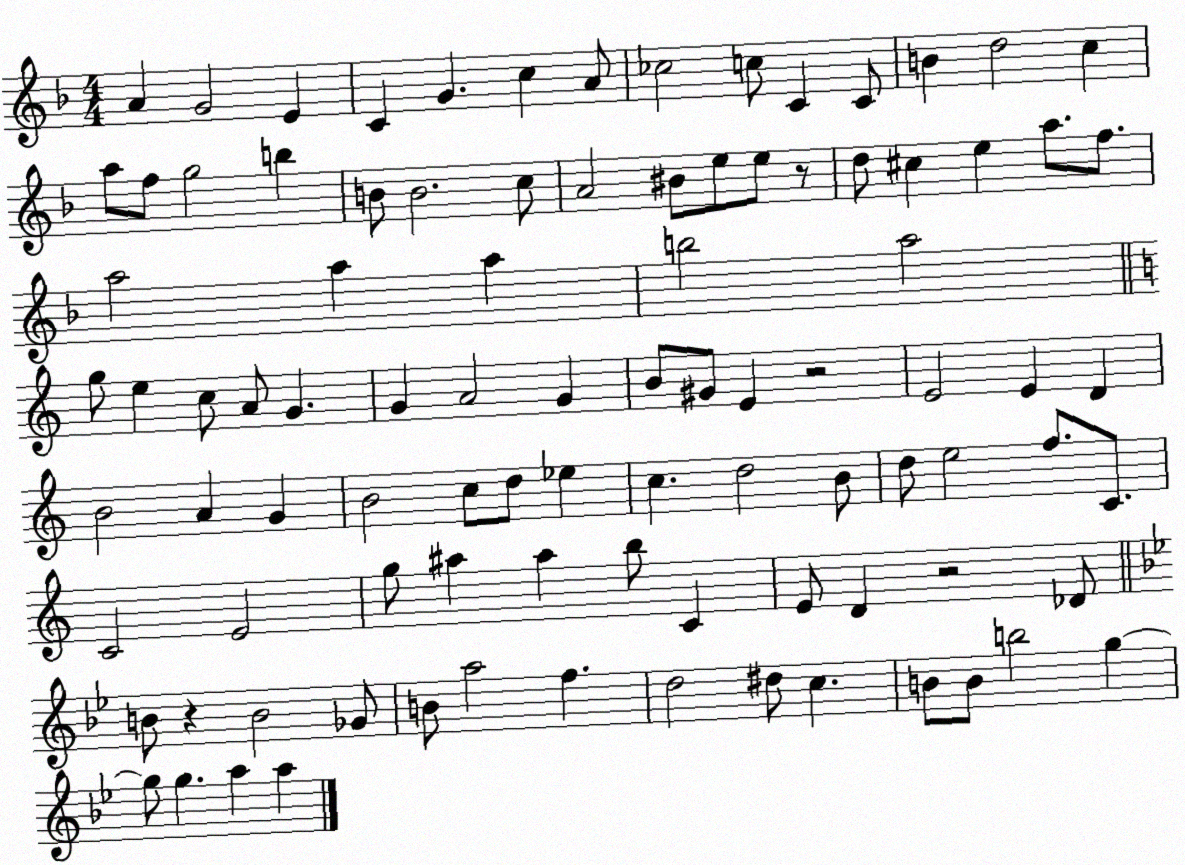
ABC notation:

X:1
T:
M:4/4
L:1/8
K:F
A2 G4 E2 | C2 G3 c2 A | _c4 =c =C2 =C | =B2 d4 c2 |
a f g4 =b2 | =B =B6 c | A4 ^B e e z | d ^c2 e2 a3/2 f3/2 |
a4 a2 a2 | =b4 a4 ||
K:C
g e2 c A G3 | G2 A4 G2 | B ^G E2 z4 | E4 E2 D2 |
B4 A2 G2 | B4 c d _e2 | c3 d4 B | d e4 f3/2 C3/2 |
C4 E4 | g ^a2 ^a2 b C2 | E D2 z4 _D ||
K:Bb
=B z2 =B4 _G | =B a4 f3 | d4 ^d c3 | =B =B =b4 g2- |
g g3 a2 a2 |]